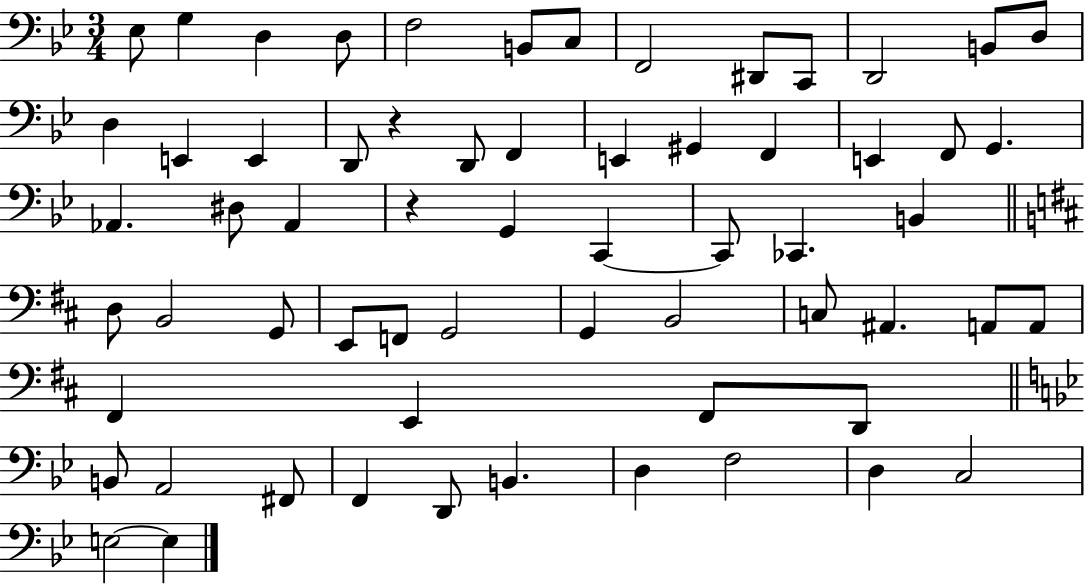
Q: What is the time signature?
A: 3/4